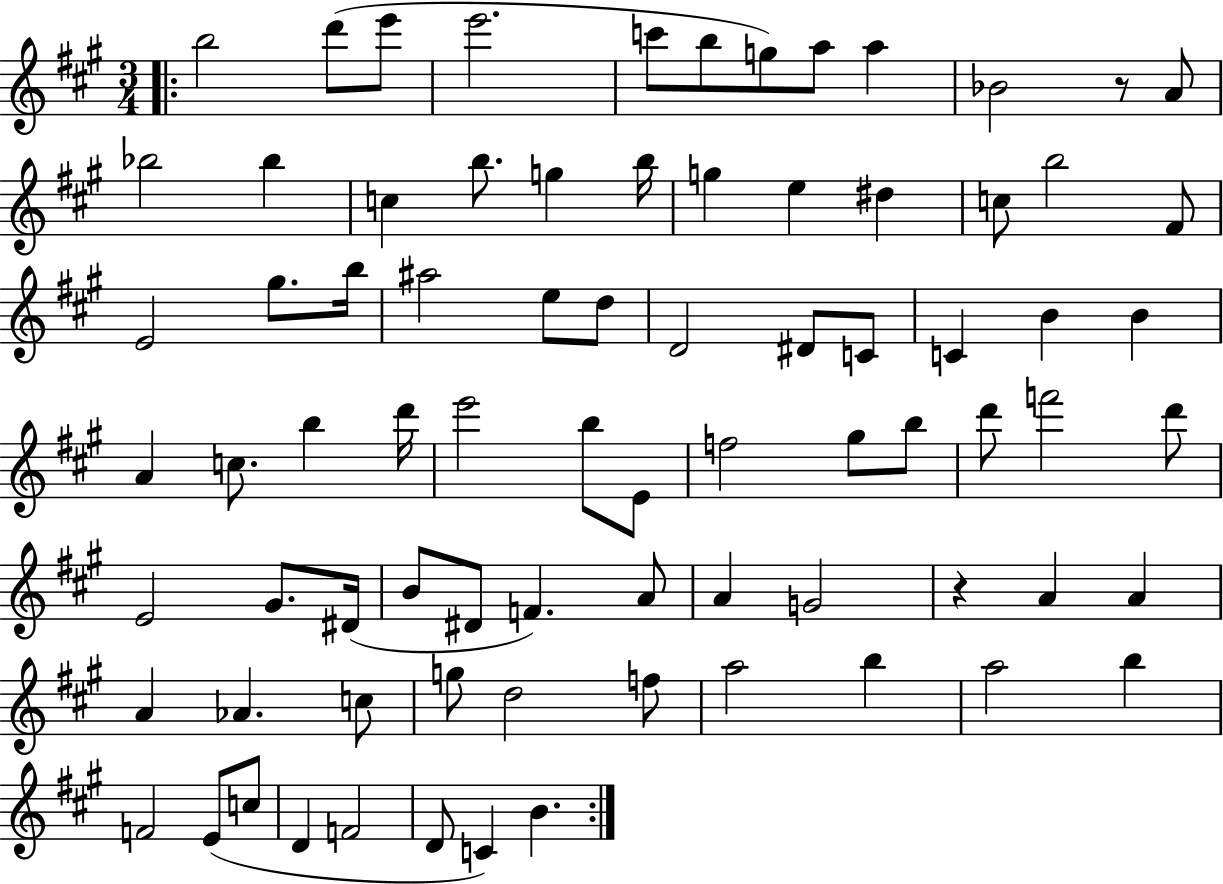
{
  \clef treble
  \numericTimeSignature
  \time 3/4
  \key a \major
  \repeat volta 2 { \bar ".|:" b''2 d'''8( e'''8 | e'''2. | c'''8 b''8 g''8) a''8 a''4 | bes'2 r8 a'8 | \break bes''2 bes''4 | c''4 b''8. g''4 b''16 | g''4 e''4 dis''4 | c''8 b''2 fis'8 | \break e'2 gis''8. b''16 | ais''2 e''8 d''8 | d'2 dis'8 c'8 | c'4 b'4 b'4 | \break a'4 c''8. b''4 d'''16 | e'''2 b''8 e'8 | f''2 gis''8 b''8 | d'''8 f'''2 d'''8 | \break e'2 gis'8. dis'16( | b'8 dis'8 f'4.) a'8 | a'4 g'2 | r4 a'4 a'4 | \break a'4 aes'4. c''8 | g''8 d''2 f''8 | a''2 b''4 | a''2 b''4 | \break f'2 e'8( c''8 | d'4 f'2 | d'8 c'4) b'4. | }
}